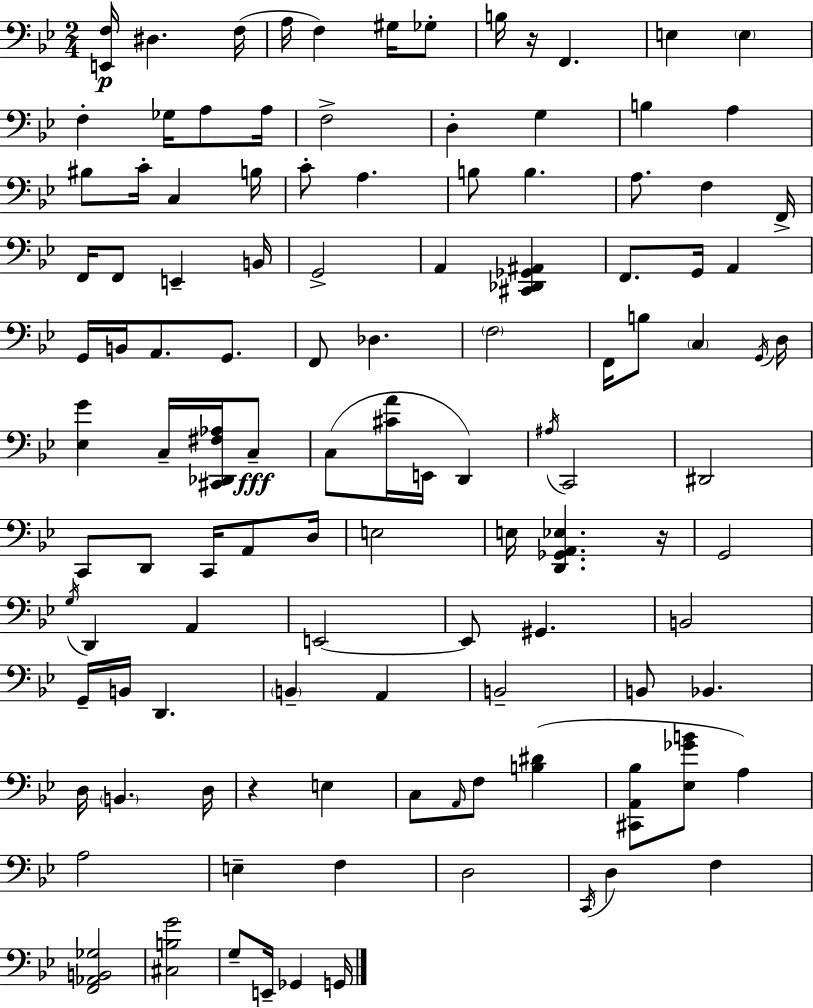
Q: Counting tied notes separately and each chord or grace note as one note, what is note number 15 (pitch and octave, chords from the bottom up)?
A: A3